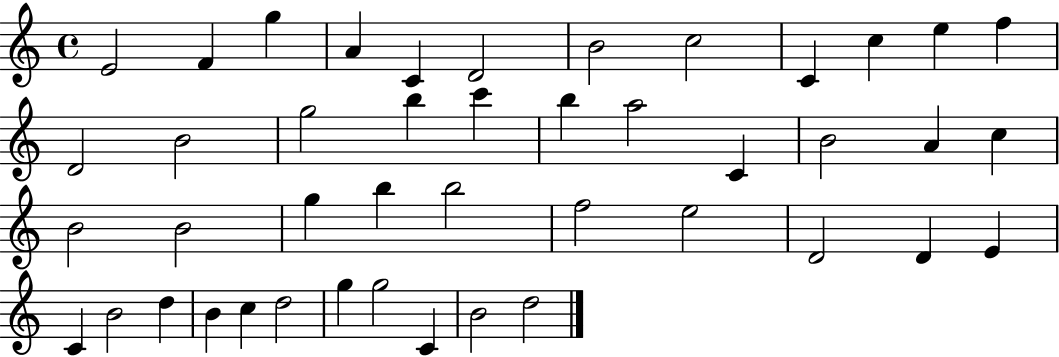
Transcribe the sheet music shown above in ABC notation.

X:1
T:
M:C
L:1/8
K:C
E4 F2 g2 | A2 C2 D4 | B4 c4 | C2 c2 e2 f2 |
D4 B4 | g4 b2 c'2 | b2 a4 C2 | B4 A2 c2 |
B4 B4 | g2 b2 b4 | f4 e4 | D4 D2 E2 |
C2 B4 d2 | B2 c2 d4 | g2 g4 C2 | B4 d4 |]